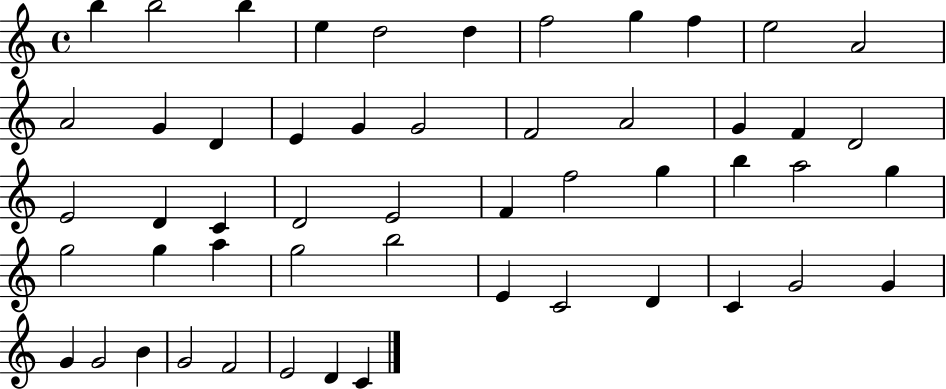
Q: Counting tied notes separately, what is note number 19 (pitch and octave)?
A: A4